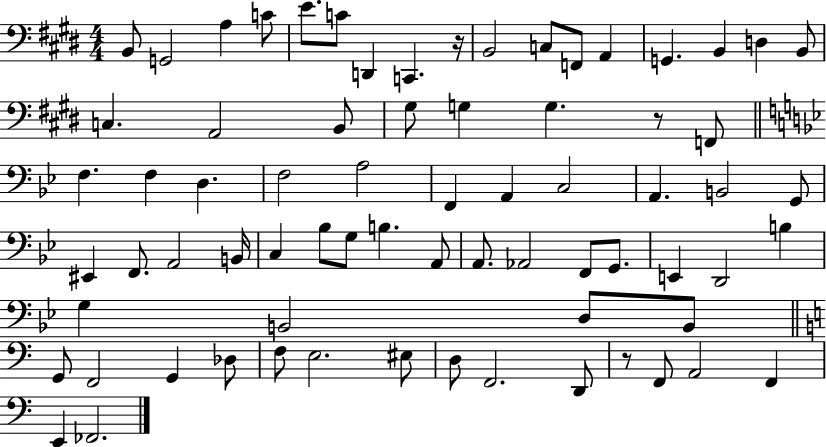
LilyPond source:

{
  \clef bass
  \numericTimeSignature
  \time 4/4
  \key e \major
  b,8 g,2 a4 c'8 | e'8. c'8 d,4 c,4. r16 | b,2 c8 f,8 a,4 | g,4. b,4 d4 b,8 | \break c4. a,2 b,8 | gis8 g4 g4. r8 f,8 | \bar "||" \break \key bes \major f4. f4 d4. | f2 a2 | f,4 a,4 c2 | a,4. b,2 g,8 | \break eis,4 f,8. a,2 b,16 | c4 bes8 g8 b4. a,8 | a,8. aes,2 f,8 g,8. | e,4 d,2 b4 | \break g4 b,2 d8 b,8 | \bar "||" \break \key a \minor g,8 f,2 g,4 des8 | f8 e2. eis8 | d8 f,2. d,8 | r8 f,8 a,2 f,4 | \break e,4 fes,2. | \bar "|."
}